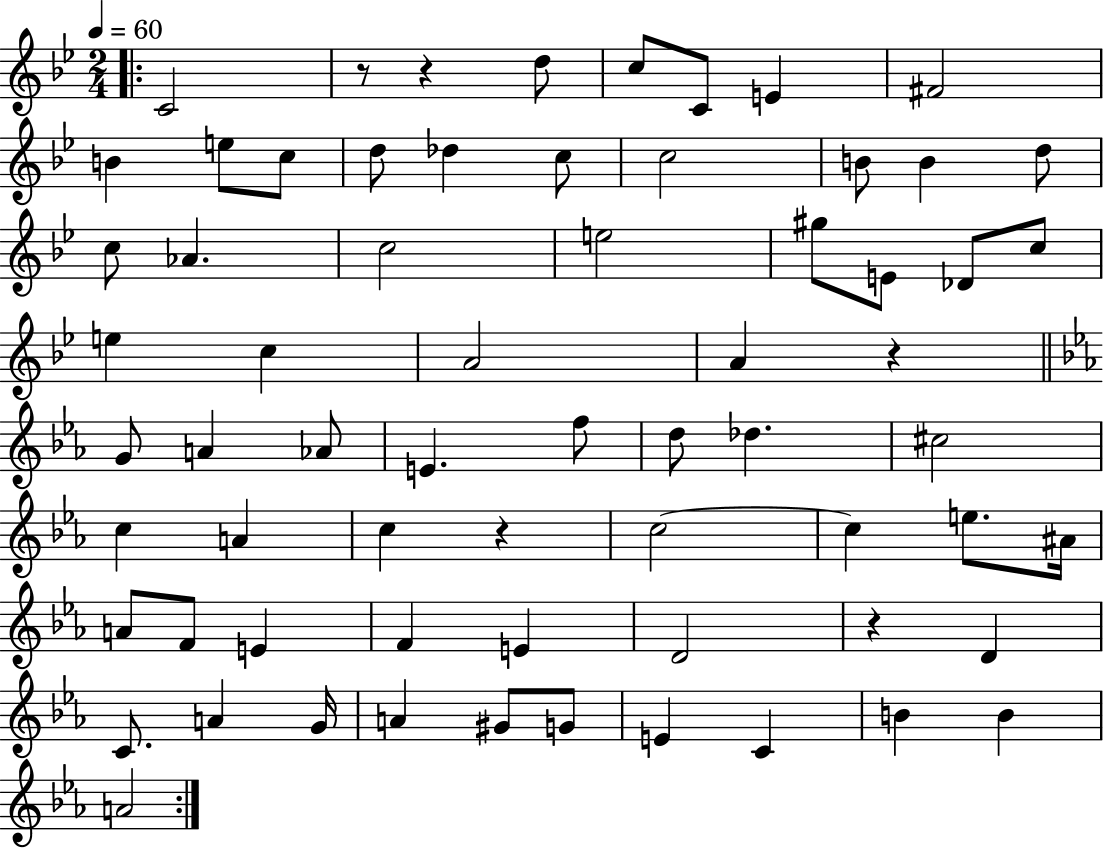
X:1
T:
M:2/4
L:1/8
Q:1/4=60
K:Bb
|: C4 | z z2 d | c C =E2 | ^F4 |
=B2 =e c | d _d2 c | c4 | =B =B2 d |
c _A3 | c4 | =e4 | ^g =E _D c |
=e2 c2 | A4 | A2 z2 ||
K:Eb
G =A2 _A | =E3 f | d _d3 | ^c4 |
c2 =A2 | c2 z2 | c4- | c2 =e3/2 ^A/2 |
=A F =E2 | F2 =E2 | D4 | z2 D2 |
C3/2 =A2 G/2 | =A2 ^G =G | =E2 C2 | =B2 =B2 |
=A4 :|